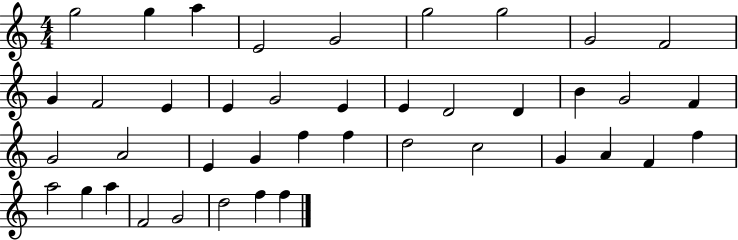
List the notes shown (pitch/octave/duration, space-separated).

G5/h G5/q A5/q E4/h G4/h G5/h G5/h G4/h F4/h G4/q F4/h E4/q E4/q G4/h E4/q E4/q D4/h D4/q B4/q G4/h F4/q G4/h A4/h E4/q G4/q F5/q F5/q D5/h C5/h G4/q A4/q F4/q F5/q A5/h G5/q A5/q F4/h G4/h D5/h F5/q F5/q